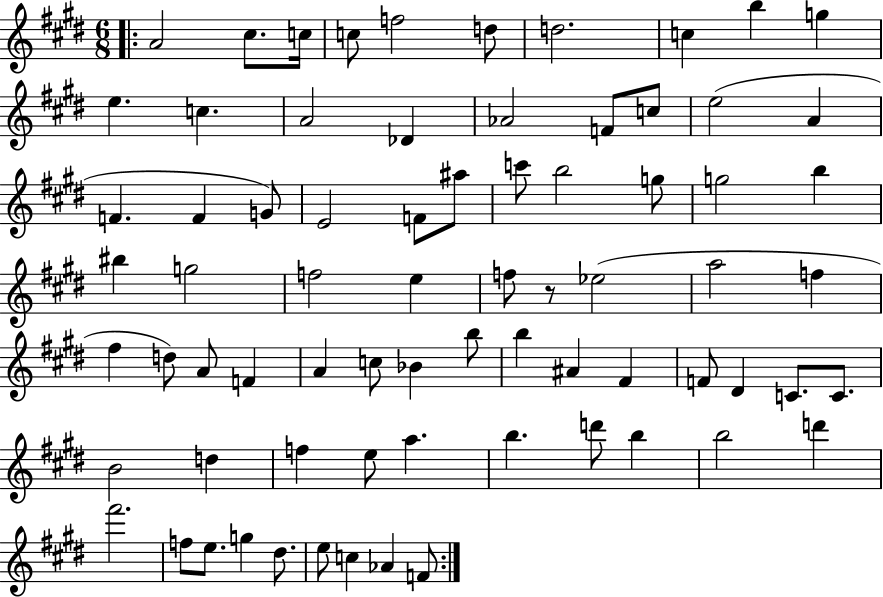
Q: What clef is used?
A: treble